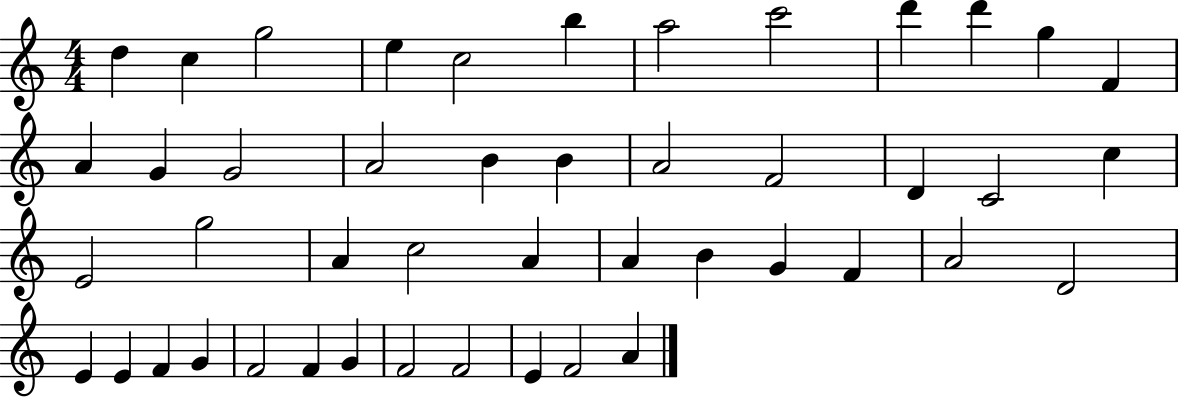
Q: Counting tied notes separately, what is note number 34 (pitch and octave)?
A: D4